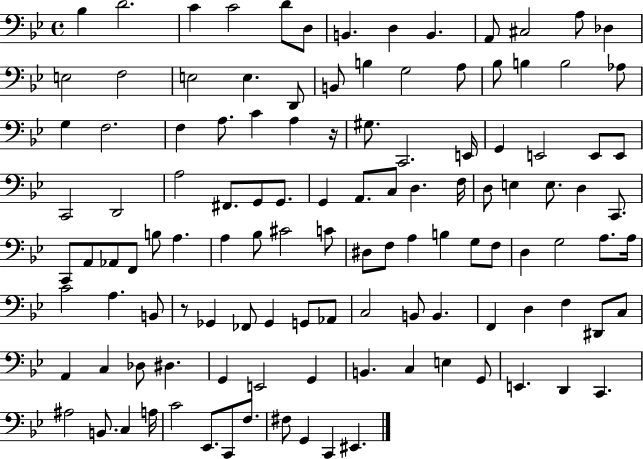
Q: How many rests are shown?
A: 2